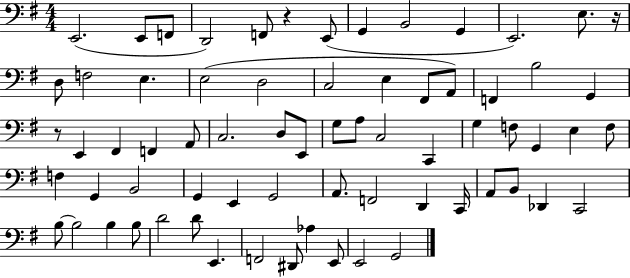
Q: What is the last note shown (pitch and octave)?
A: G2